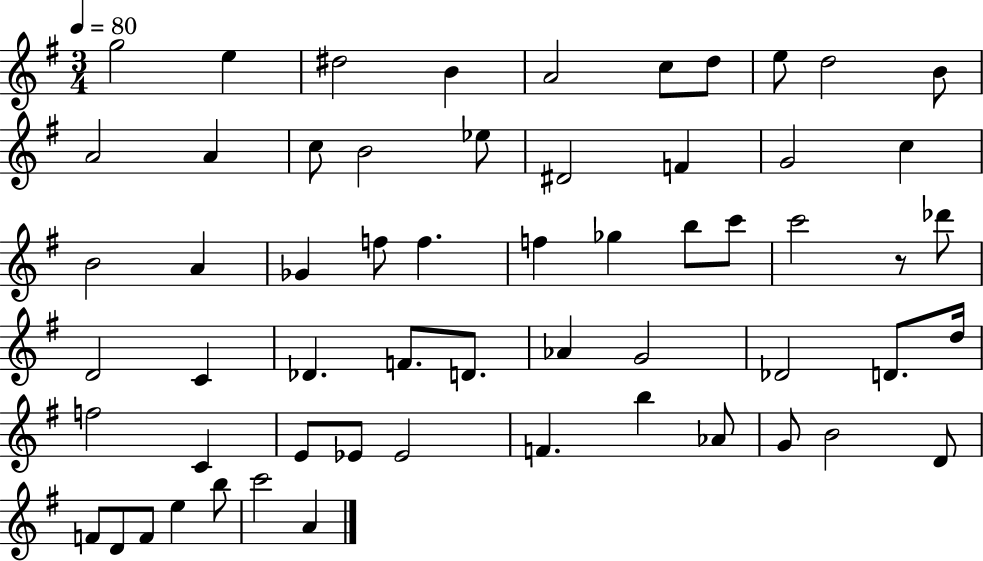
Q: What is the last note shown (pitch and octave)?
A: A4